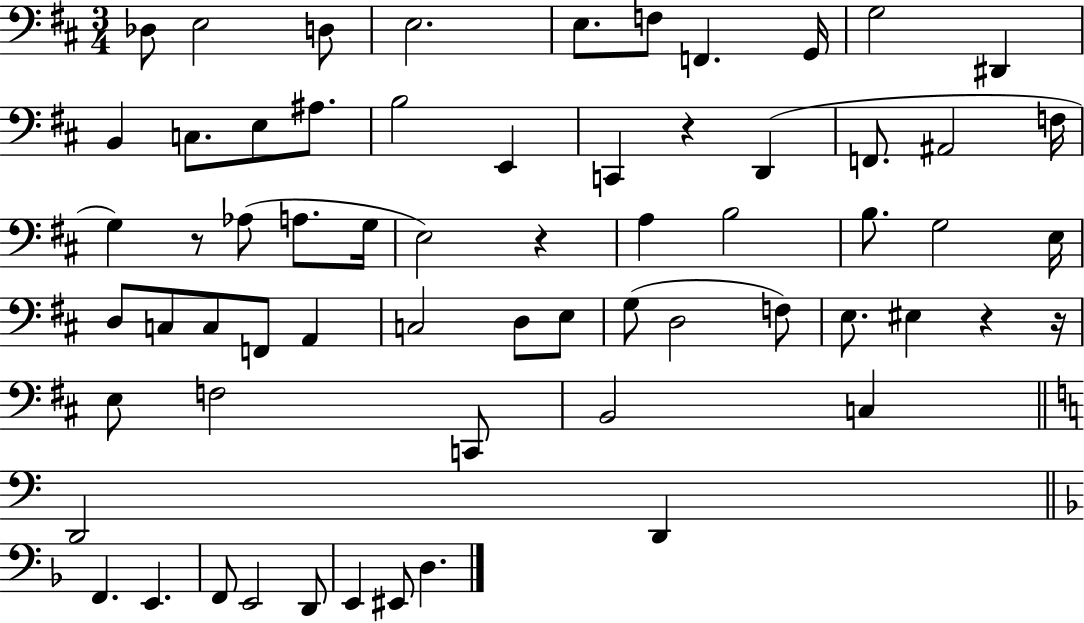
Db3/e E3/h D3/e E3/h. E3/e. F3/e F2/q. G2/s G3/h D#2/q B2/q C3/e. E3/e A#3/e. B3/h E2/q C2/q R/q D2/q F2/e. A#2/h F3/s G3/q R/e Ab3/e A3/e. G3/s E3/h R/q A3/q B3/h B3/e. G3/h E3/s D3/e C3/e C3/e F2/e A2/q C3/h D3/e E3/e G3/e D3/h F3/e E3/e. E#3/q R/q R/s E3/e F3/h C2/e B2/h C3/q D2/h D2/q F2/q. E2/q. F2/e E2/h D2/e E2/q E#2/e D3/q.